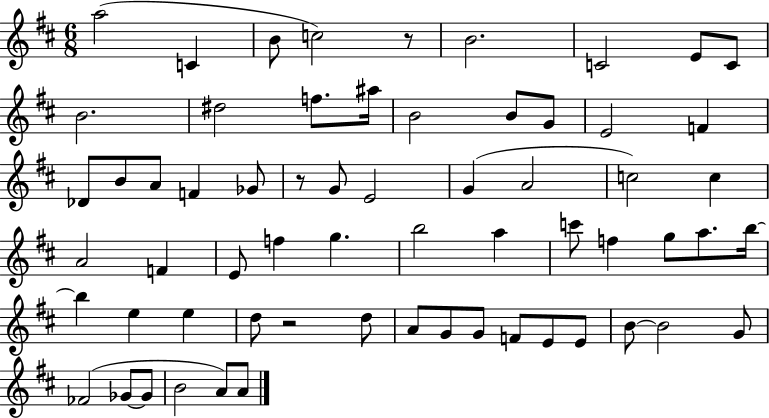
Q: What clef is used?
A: treble